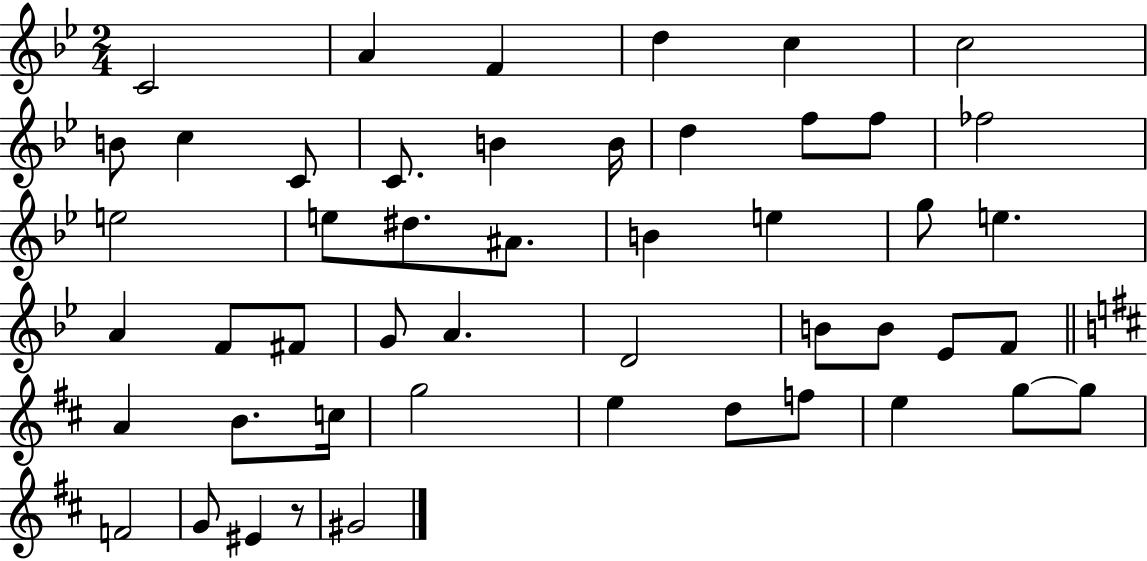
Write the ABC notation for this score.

X:1
T:
M:2/4
L:1/8
K:Bb
C4 | A2 F2 | d2 c2 | c4 |
=B c2 C | C3/2 =B2 =B/2 | d2 f f | _f4 |
=e4 | =e ^d3/2 ^A3/2 | =B2 =e2 | g =e3 |
A2 F ^F | G A3 | D4 | =B =B E F ||
K:D
A2 B3/2 =c/2 | g4 | e2 d =f | e2 g- g |
=F4 | G ^E2 z | ^G4 |]